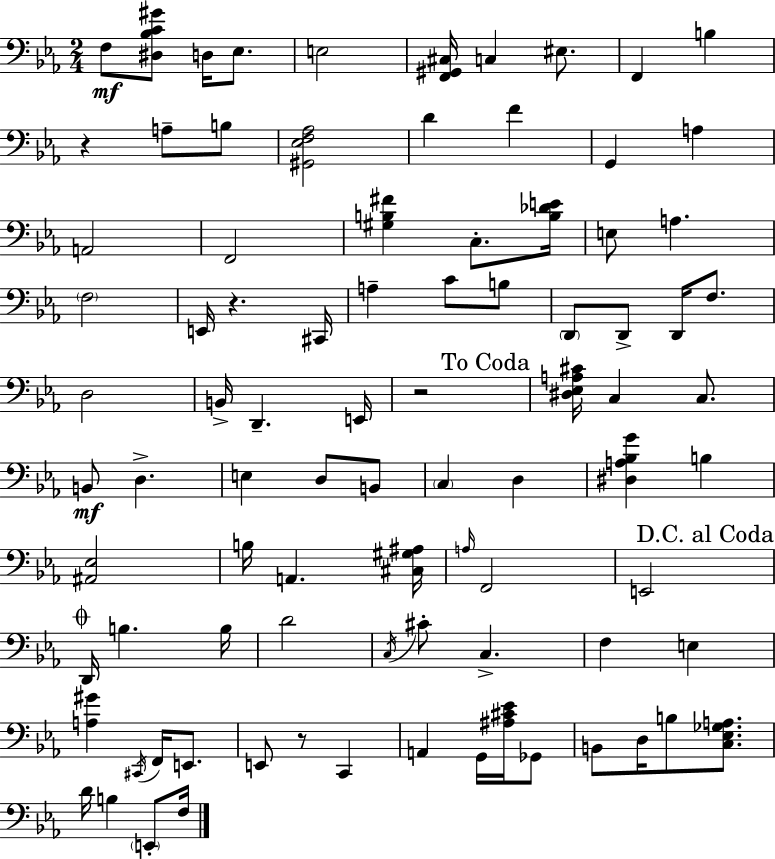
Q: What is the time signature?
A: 2/4